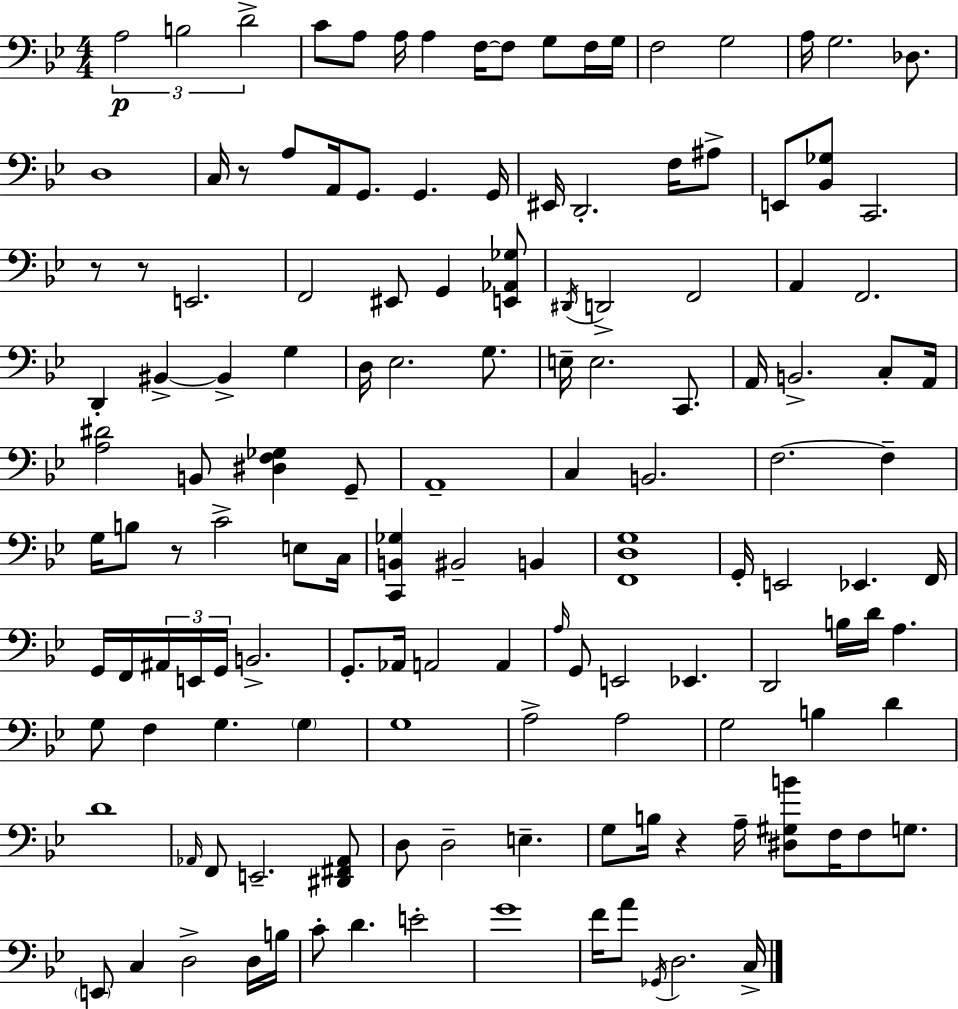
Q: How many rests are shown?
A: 5